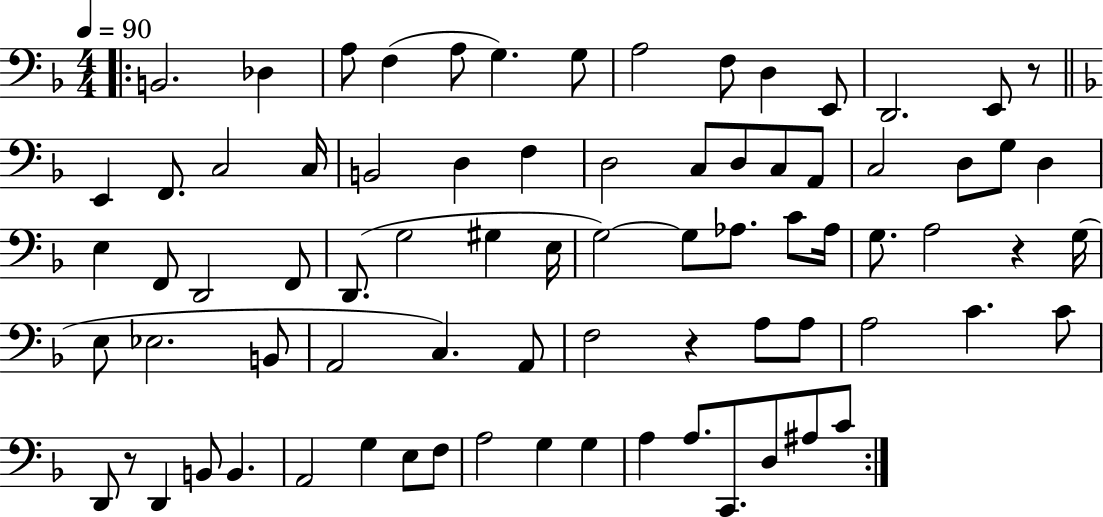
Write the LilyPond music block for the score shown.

{
  \clef bass
  \numericTimeSignature
  \time 4/4
  \key f \major
  \tempo 4 = 90
  \repeat volta 2 { \bar ".|:" b,2. des4 | a8 f4( a8 g4.) g8 | a2 f8 d4 e,8 | d,2. e,8 r8 | \break \bar "||" \break \key f \major e,4 f,8. c2 c16 | b,2 d4 f4 | d2 c8 d8 c8 a,8 | c2 d8 g8 d4 | \break e4 f,8 d,2 f,8 | d,8.( g2 gis4 e16 | g2~) g8 aes8. c'8 aes16 | g8. a2 r4 g16( | \break e8 ees2. b,8 | a,2 c4.) a,8 | f2 r4 a8 a8 | a2 c'4. c'8 | \break d,8 r8 d,4 b,8 b,4. | a,2 g4 e8 f8 | a2 g4 g4 | a4 a8. c,8. d8 ais8 c'8 | \break }
}